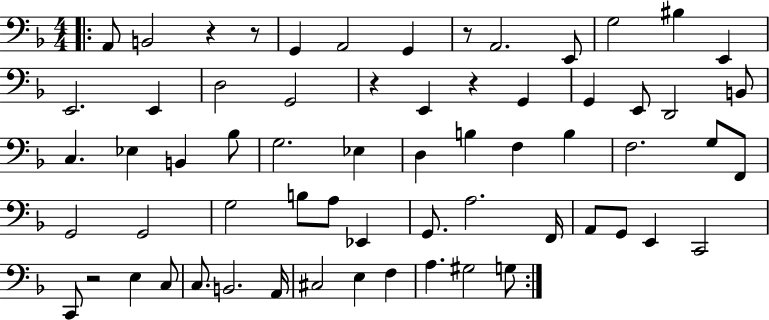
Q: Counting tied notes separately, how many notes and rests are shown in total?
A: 64